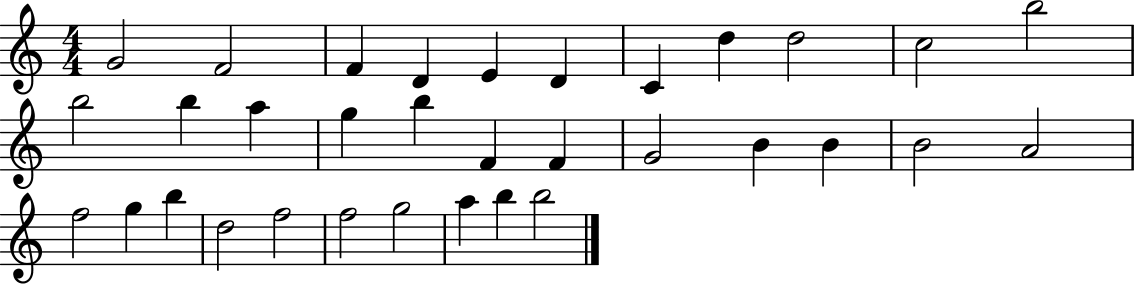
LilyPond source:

{
  \clef treble
  \numericTimeSignature
  \time 4/4
  \key c \major
  g'2 f'2 | f'4 d'4 e'4 d'4 | c'4 d''4 d''2 | c''2 b''2 | \break b''2 b''4 a''4 | g''4 b''4 f'4 f'4 | g'2 b'4 b'4 | b'2 a'2 | \break f''2 g''4 b''4 | d''2 f''2 | f''2 g''2 | a''4 b''4 b''2 | \break \bar "|."
}